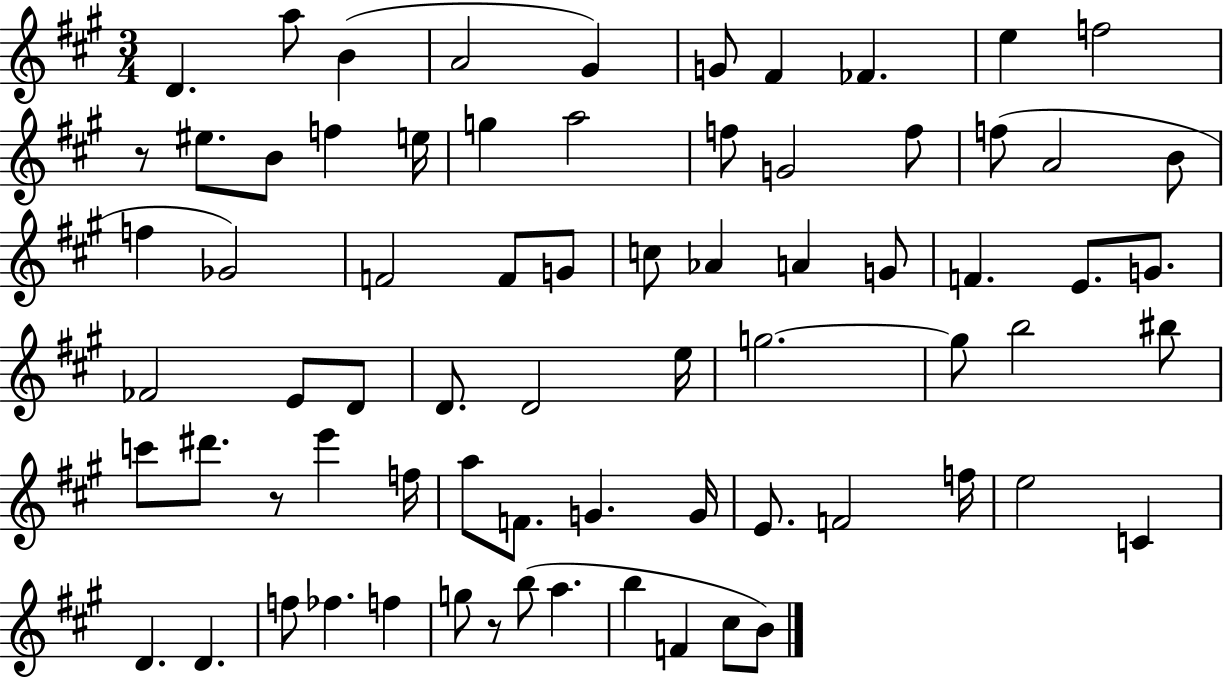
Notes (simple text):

D4/q. A5/e B4/q A4/h G#4/q G4/e F#4/q Fb4/q. E5/q F5/h R/e E#5/e. B4/e F5/q E5/s G5/q A5/h F5/e G4/h F5/e F5/e A4/h B4/e F5/q Gb4/h F4/h F4/e G4/e C5/e Ab4/q A4/q G4/e F4/q. E4/e. G4/e. Fb4/h E4/e D4/e D4/e. D4/h E5/s G5/h. G5/e B5/h B#5/e C6/e D#6/e. R/e E6/q F5/s A5/e F4/e. G4/q. G4/s E4/e. F4/h F5/s E5/h C4/q D4/q. D4/q. F5/e Fb5/q. F5/q G5/e R/e B5/e A5/q. B5/q F4/q C#5/e B4/e